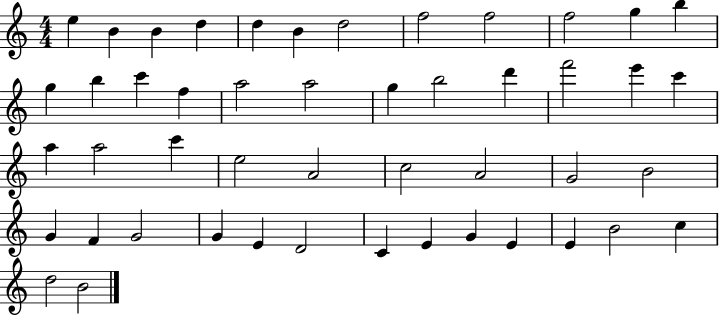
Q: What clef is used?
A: treble